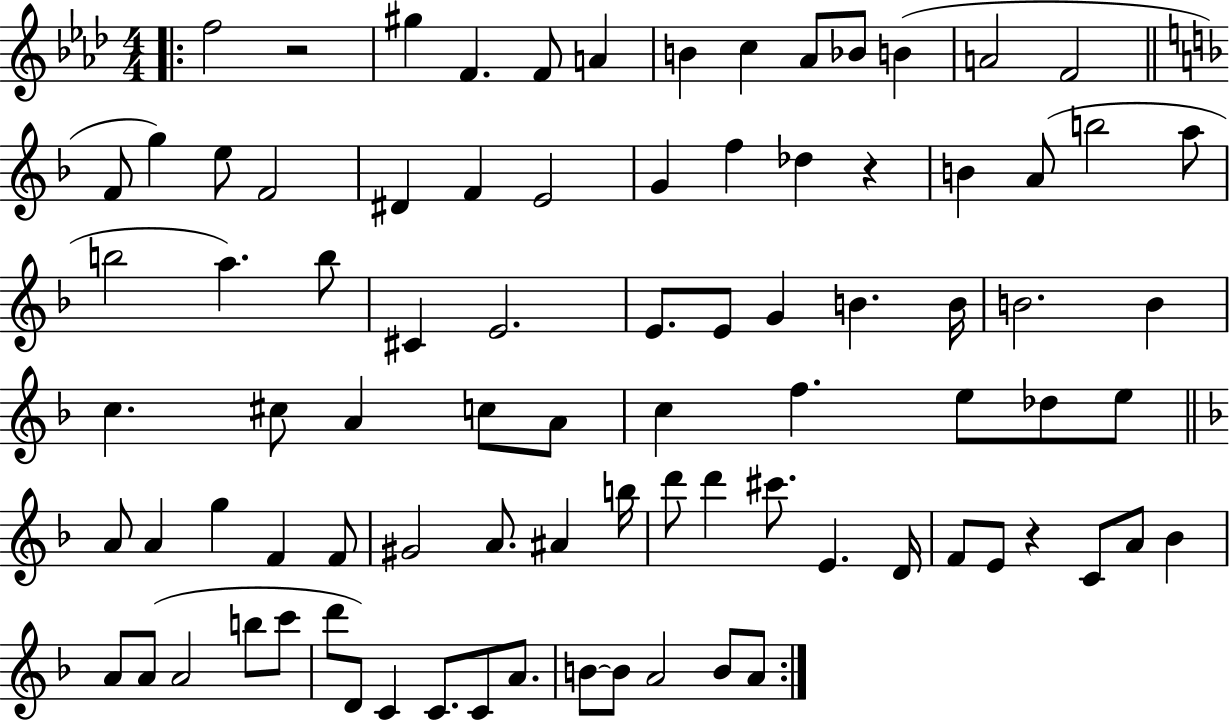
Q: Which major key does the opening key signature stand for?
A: Ab major